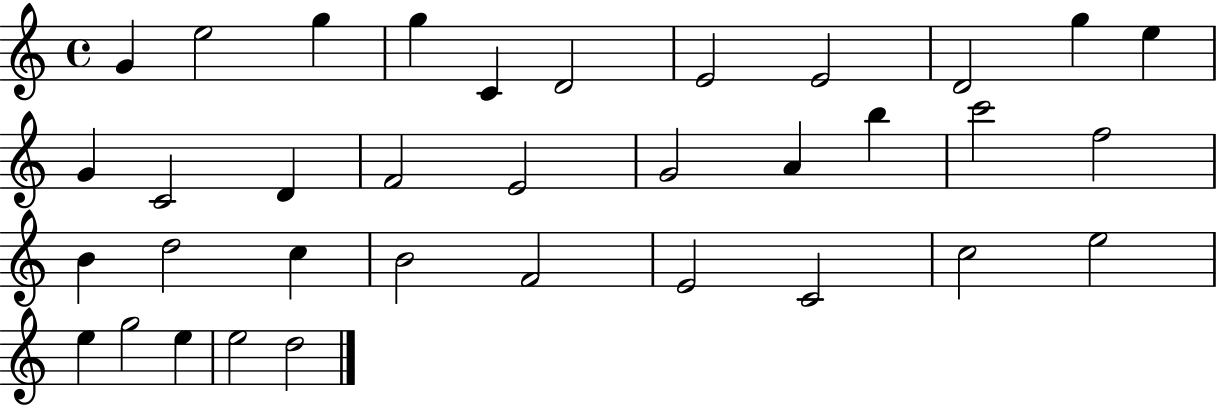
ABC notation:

X:1
T:
M:C
L:1/8
K:C
G2 e4 g2 | g2 C2 D4 | E4 E4 | D4 g2 e2 |
G2 C4 D2 | F4 E4 | G4 A2 b2 | c'4 f4 |
B2 d4 c2 | B4 F4 | E4 C4 | c4 e4 |
e2 g4 e2 | e4 d4 |]